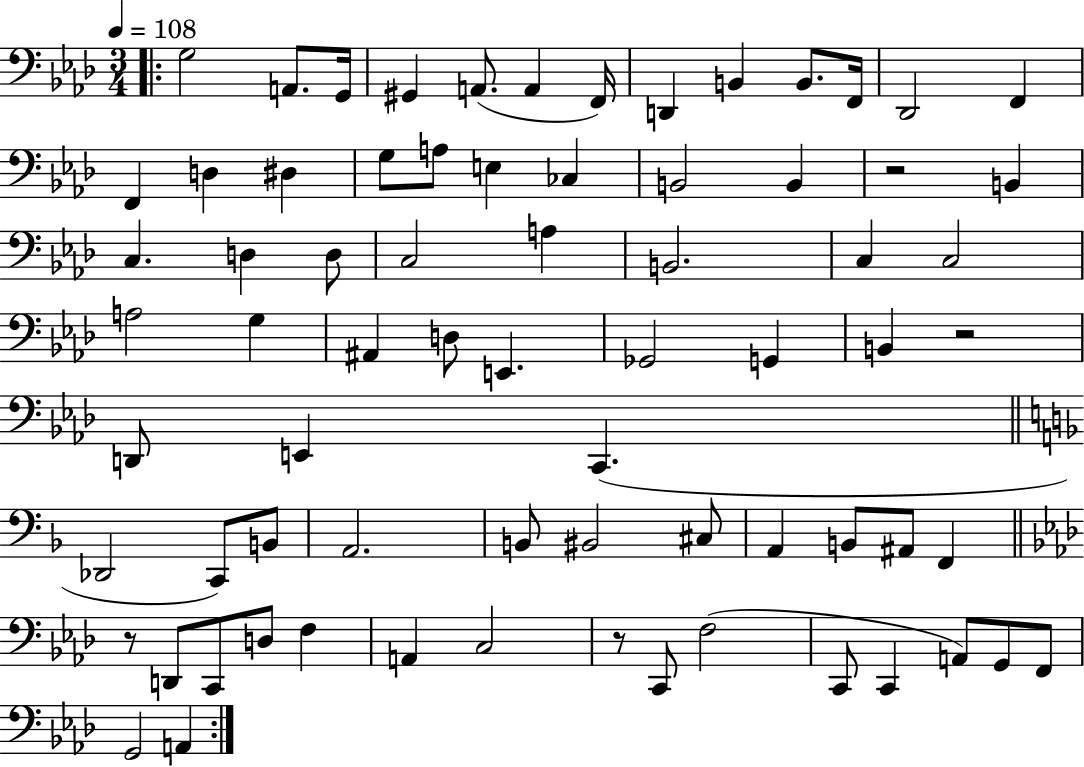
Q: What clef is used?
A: bass